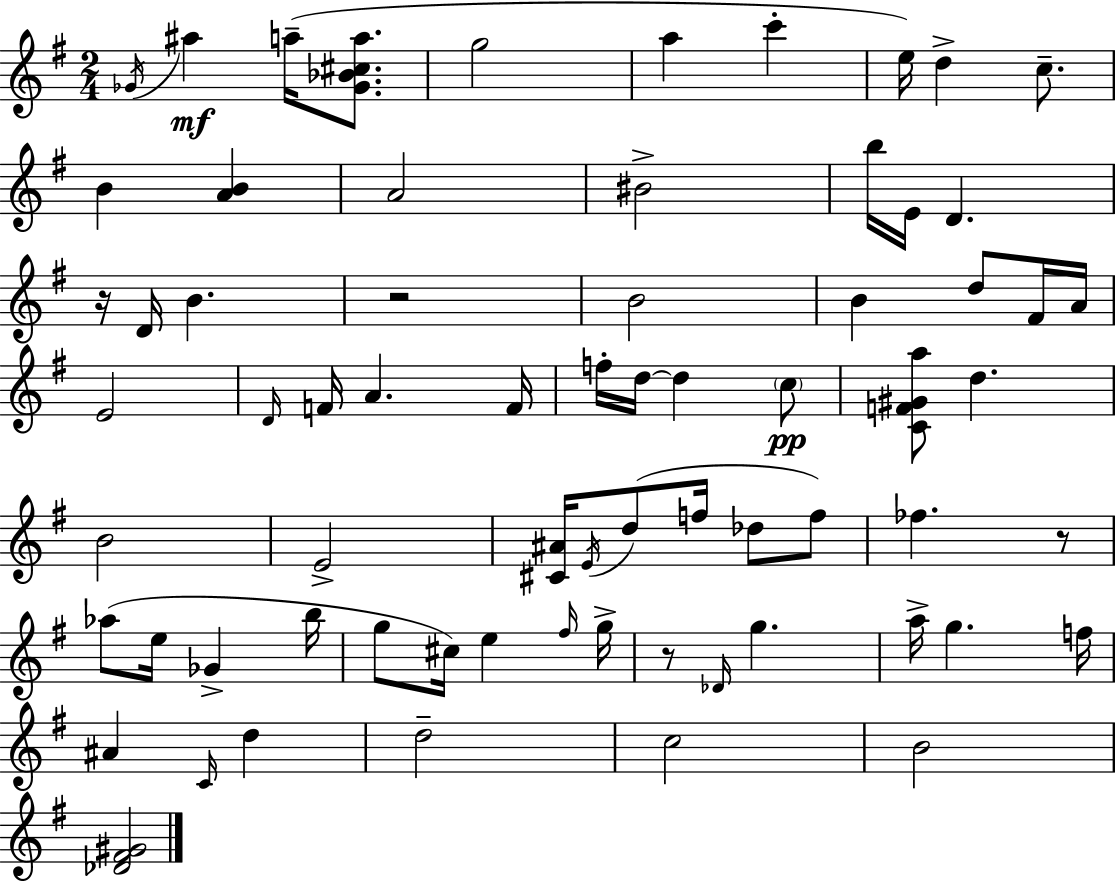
{
  \clef treble
  \numericTimeSignature
  \time 2/4
  \key g \major
  \acciaccatura { ges'16 }\mf ais''4 a''16--( <ges' bes' cis'' a''>8. | g''2 | a''4 c'''4-. | e''16) d''4-> c''8.-- | \break b'4 <a' b'>4 | a'2 | bis'2-> | b''16 e'16 d'4. | \break r16 d'16 b'4. | r2 | b'2 | b'4 d''8 fis'16 a'16 | \break e'2 | \grace { d'16 } f'16 a'4. f'16 | f''16-. d''16~ d''4 \parenthesize c''8\pp | <c' f' gis' a''>8 d''4. | \break b'2 | e'2-> | <cis' ais'>16 \acciaccatura { e'16 }( d''8 f''16 des''8 f''8) | fes''4. r8 | \break aes''8( e''16 ges'4-> b''16 | g''8 cis''16) e''4 \grace { fis''16 } g''16-> | r8 \grace { des'16 } g''4. | a''16-> g''4. f''16 | \break ais'4 \grace { c'16 } d''4 | d''2-- | c''2 | b'2 | \break <des' fis' gis'>2 | \bar "|."
}